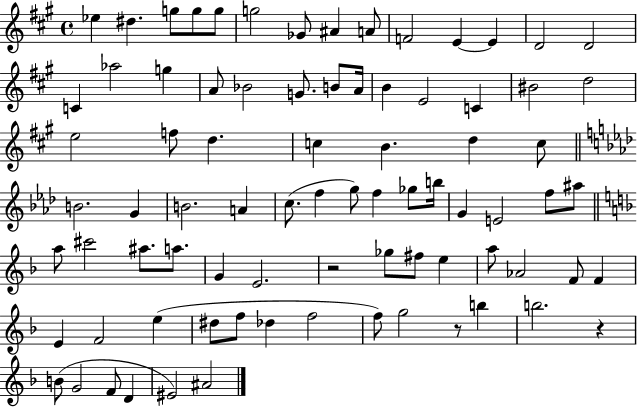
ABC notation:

X:1
T:
M:C
L:1/8
K:A
_e2 ^d3 =g =g =g | =g4 _G ^A2 =A | =F4 E2- E2 | D4 D4 |
=C2 _a4 =g2 | A _B4 =G3/2 =B A/2 | B2 E4 =C2 | ^B4 d4 |
e4 =f d3 | =c2 B3 d2 =c ||
K:Fm
=B6 G2 | =B6 =A2 | (c3/2 f2 g) f2 _g =b/2 | G2 =E4 f ^a ||
K:F
a ^c'4 ^a3/2 =a3/2 | G2 E6 | z4 _g ^f e2 | a _A4 F F2 |
E2 F4 (e2 | ^d f _d2 f4 | f) g4 z =b2 | =b6 z2 |
(=B G4 F D2 | ^E4) ^A4 |]